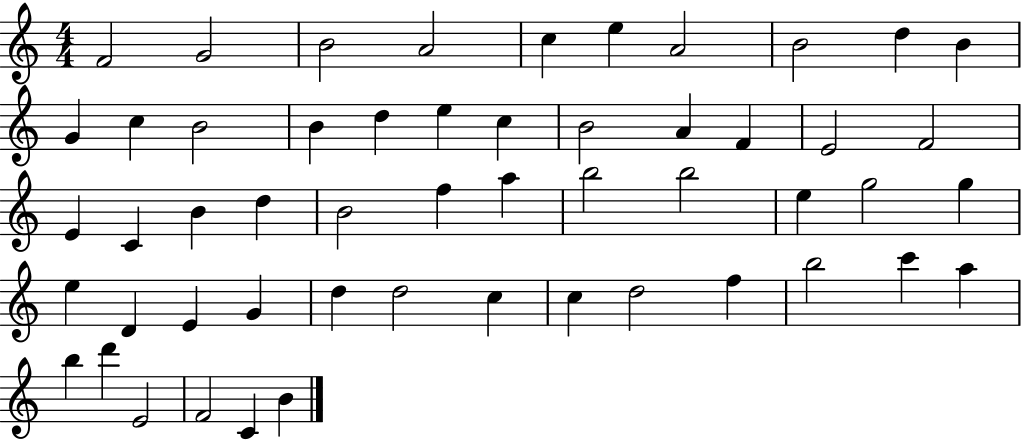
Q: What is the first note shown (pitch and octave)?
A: F4